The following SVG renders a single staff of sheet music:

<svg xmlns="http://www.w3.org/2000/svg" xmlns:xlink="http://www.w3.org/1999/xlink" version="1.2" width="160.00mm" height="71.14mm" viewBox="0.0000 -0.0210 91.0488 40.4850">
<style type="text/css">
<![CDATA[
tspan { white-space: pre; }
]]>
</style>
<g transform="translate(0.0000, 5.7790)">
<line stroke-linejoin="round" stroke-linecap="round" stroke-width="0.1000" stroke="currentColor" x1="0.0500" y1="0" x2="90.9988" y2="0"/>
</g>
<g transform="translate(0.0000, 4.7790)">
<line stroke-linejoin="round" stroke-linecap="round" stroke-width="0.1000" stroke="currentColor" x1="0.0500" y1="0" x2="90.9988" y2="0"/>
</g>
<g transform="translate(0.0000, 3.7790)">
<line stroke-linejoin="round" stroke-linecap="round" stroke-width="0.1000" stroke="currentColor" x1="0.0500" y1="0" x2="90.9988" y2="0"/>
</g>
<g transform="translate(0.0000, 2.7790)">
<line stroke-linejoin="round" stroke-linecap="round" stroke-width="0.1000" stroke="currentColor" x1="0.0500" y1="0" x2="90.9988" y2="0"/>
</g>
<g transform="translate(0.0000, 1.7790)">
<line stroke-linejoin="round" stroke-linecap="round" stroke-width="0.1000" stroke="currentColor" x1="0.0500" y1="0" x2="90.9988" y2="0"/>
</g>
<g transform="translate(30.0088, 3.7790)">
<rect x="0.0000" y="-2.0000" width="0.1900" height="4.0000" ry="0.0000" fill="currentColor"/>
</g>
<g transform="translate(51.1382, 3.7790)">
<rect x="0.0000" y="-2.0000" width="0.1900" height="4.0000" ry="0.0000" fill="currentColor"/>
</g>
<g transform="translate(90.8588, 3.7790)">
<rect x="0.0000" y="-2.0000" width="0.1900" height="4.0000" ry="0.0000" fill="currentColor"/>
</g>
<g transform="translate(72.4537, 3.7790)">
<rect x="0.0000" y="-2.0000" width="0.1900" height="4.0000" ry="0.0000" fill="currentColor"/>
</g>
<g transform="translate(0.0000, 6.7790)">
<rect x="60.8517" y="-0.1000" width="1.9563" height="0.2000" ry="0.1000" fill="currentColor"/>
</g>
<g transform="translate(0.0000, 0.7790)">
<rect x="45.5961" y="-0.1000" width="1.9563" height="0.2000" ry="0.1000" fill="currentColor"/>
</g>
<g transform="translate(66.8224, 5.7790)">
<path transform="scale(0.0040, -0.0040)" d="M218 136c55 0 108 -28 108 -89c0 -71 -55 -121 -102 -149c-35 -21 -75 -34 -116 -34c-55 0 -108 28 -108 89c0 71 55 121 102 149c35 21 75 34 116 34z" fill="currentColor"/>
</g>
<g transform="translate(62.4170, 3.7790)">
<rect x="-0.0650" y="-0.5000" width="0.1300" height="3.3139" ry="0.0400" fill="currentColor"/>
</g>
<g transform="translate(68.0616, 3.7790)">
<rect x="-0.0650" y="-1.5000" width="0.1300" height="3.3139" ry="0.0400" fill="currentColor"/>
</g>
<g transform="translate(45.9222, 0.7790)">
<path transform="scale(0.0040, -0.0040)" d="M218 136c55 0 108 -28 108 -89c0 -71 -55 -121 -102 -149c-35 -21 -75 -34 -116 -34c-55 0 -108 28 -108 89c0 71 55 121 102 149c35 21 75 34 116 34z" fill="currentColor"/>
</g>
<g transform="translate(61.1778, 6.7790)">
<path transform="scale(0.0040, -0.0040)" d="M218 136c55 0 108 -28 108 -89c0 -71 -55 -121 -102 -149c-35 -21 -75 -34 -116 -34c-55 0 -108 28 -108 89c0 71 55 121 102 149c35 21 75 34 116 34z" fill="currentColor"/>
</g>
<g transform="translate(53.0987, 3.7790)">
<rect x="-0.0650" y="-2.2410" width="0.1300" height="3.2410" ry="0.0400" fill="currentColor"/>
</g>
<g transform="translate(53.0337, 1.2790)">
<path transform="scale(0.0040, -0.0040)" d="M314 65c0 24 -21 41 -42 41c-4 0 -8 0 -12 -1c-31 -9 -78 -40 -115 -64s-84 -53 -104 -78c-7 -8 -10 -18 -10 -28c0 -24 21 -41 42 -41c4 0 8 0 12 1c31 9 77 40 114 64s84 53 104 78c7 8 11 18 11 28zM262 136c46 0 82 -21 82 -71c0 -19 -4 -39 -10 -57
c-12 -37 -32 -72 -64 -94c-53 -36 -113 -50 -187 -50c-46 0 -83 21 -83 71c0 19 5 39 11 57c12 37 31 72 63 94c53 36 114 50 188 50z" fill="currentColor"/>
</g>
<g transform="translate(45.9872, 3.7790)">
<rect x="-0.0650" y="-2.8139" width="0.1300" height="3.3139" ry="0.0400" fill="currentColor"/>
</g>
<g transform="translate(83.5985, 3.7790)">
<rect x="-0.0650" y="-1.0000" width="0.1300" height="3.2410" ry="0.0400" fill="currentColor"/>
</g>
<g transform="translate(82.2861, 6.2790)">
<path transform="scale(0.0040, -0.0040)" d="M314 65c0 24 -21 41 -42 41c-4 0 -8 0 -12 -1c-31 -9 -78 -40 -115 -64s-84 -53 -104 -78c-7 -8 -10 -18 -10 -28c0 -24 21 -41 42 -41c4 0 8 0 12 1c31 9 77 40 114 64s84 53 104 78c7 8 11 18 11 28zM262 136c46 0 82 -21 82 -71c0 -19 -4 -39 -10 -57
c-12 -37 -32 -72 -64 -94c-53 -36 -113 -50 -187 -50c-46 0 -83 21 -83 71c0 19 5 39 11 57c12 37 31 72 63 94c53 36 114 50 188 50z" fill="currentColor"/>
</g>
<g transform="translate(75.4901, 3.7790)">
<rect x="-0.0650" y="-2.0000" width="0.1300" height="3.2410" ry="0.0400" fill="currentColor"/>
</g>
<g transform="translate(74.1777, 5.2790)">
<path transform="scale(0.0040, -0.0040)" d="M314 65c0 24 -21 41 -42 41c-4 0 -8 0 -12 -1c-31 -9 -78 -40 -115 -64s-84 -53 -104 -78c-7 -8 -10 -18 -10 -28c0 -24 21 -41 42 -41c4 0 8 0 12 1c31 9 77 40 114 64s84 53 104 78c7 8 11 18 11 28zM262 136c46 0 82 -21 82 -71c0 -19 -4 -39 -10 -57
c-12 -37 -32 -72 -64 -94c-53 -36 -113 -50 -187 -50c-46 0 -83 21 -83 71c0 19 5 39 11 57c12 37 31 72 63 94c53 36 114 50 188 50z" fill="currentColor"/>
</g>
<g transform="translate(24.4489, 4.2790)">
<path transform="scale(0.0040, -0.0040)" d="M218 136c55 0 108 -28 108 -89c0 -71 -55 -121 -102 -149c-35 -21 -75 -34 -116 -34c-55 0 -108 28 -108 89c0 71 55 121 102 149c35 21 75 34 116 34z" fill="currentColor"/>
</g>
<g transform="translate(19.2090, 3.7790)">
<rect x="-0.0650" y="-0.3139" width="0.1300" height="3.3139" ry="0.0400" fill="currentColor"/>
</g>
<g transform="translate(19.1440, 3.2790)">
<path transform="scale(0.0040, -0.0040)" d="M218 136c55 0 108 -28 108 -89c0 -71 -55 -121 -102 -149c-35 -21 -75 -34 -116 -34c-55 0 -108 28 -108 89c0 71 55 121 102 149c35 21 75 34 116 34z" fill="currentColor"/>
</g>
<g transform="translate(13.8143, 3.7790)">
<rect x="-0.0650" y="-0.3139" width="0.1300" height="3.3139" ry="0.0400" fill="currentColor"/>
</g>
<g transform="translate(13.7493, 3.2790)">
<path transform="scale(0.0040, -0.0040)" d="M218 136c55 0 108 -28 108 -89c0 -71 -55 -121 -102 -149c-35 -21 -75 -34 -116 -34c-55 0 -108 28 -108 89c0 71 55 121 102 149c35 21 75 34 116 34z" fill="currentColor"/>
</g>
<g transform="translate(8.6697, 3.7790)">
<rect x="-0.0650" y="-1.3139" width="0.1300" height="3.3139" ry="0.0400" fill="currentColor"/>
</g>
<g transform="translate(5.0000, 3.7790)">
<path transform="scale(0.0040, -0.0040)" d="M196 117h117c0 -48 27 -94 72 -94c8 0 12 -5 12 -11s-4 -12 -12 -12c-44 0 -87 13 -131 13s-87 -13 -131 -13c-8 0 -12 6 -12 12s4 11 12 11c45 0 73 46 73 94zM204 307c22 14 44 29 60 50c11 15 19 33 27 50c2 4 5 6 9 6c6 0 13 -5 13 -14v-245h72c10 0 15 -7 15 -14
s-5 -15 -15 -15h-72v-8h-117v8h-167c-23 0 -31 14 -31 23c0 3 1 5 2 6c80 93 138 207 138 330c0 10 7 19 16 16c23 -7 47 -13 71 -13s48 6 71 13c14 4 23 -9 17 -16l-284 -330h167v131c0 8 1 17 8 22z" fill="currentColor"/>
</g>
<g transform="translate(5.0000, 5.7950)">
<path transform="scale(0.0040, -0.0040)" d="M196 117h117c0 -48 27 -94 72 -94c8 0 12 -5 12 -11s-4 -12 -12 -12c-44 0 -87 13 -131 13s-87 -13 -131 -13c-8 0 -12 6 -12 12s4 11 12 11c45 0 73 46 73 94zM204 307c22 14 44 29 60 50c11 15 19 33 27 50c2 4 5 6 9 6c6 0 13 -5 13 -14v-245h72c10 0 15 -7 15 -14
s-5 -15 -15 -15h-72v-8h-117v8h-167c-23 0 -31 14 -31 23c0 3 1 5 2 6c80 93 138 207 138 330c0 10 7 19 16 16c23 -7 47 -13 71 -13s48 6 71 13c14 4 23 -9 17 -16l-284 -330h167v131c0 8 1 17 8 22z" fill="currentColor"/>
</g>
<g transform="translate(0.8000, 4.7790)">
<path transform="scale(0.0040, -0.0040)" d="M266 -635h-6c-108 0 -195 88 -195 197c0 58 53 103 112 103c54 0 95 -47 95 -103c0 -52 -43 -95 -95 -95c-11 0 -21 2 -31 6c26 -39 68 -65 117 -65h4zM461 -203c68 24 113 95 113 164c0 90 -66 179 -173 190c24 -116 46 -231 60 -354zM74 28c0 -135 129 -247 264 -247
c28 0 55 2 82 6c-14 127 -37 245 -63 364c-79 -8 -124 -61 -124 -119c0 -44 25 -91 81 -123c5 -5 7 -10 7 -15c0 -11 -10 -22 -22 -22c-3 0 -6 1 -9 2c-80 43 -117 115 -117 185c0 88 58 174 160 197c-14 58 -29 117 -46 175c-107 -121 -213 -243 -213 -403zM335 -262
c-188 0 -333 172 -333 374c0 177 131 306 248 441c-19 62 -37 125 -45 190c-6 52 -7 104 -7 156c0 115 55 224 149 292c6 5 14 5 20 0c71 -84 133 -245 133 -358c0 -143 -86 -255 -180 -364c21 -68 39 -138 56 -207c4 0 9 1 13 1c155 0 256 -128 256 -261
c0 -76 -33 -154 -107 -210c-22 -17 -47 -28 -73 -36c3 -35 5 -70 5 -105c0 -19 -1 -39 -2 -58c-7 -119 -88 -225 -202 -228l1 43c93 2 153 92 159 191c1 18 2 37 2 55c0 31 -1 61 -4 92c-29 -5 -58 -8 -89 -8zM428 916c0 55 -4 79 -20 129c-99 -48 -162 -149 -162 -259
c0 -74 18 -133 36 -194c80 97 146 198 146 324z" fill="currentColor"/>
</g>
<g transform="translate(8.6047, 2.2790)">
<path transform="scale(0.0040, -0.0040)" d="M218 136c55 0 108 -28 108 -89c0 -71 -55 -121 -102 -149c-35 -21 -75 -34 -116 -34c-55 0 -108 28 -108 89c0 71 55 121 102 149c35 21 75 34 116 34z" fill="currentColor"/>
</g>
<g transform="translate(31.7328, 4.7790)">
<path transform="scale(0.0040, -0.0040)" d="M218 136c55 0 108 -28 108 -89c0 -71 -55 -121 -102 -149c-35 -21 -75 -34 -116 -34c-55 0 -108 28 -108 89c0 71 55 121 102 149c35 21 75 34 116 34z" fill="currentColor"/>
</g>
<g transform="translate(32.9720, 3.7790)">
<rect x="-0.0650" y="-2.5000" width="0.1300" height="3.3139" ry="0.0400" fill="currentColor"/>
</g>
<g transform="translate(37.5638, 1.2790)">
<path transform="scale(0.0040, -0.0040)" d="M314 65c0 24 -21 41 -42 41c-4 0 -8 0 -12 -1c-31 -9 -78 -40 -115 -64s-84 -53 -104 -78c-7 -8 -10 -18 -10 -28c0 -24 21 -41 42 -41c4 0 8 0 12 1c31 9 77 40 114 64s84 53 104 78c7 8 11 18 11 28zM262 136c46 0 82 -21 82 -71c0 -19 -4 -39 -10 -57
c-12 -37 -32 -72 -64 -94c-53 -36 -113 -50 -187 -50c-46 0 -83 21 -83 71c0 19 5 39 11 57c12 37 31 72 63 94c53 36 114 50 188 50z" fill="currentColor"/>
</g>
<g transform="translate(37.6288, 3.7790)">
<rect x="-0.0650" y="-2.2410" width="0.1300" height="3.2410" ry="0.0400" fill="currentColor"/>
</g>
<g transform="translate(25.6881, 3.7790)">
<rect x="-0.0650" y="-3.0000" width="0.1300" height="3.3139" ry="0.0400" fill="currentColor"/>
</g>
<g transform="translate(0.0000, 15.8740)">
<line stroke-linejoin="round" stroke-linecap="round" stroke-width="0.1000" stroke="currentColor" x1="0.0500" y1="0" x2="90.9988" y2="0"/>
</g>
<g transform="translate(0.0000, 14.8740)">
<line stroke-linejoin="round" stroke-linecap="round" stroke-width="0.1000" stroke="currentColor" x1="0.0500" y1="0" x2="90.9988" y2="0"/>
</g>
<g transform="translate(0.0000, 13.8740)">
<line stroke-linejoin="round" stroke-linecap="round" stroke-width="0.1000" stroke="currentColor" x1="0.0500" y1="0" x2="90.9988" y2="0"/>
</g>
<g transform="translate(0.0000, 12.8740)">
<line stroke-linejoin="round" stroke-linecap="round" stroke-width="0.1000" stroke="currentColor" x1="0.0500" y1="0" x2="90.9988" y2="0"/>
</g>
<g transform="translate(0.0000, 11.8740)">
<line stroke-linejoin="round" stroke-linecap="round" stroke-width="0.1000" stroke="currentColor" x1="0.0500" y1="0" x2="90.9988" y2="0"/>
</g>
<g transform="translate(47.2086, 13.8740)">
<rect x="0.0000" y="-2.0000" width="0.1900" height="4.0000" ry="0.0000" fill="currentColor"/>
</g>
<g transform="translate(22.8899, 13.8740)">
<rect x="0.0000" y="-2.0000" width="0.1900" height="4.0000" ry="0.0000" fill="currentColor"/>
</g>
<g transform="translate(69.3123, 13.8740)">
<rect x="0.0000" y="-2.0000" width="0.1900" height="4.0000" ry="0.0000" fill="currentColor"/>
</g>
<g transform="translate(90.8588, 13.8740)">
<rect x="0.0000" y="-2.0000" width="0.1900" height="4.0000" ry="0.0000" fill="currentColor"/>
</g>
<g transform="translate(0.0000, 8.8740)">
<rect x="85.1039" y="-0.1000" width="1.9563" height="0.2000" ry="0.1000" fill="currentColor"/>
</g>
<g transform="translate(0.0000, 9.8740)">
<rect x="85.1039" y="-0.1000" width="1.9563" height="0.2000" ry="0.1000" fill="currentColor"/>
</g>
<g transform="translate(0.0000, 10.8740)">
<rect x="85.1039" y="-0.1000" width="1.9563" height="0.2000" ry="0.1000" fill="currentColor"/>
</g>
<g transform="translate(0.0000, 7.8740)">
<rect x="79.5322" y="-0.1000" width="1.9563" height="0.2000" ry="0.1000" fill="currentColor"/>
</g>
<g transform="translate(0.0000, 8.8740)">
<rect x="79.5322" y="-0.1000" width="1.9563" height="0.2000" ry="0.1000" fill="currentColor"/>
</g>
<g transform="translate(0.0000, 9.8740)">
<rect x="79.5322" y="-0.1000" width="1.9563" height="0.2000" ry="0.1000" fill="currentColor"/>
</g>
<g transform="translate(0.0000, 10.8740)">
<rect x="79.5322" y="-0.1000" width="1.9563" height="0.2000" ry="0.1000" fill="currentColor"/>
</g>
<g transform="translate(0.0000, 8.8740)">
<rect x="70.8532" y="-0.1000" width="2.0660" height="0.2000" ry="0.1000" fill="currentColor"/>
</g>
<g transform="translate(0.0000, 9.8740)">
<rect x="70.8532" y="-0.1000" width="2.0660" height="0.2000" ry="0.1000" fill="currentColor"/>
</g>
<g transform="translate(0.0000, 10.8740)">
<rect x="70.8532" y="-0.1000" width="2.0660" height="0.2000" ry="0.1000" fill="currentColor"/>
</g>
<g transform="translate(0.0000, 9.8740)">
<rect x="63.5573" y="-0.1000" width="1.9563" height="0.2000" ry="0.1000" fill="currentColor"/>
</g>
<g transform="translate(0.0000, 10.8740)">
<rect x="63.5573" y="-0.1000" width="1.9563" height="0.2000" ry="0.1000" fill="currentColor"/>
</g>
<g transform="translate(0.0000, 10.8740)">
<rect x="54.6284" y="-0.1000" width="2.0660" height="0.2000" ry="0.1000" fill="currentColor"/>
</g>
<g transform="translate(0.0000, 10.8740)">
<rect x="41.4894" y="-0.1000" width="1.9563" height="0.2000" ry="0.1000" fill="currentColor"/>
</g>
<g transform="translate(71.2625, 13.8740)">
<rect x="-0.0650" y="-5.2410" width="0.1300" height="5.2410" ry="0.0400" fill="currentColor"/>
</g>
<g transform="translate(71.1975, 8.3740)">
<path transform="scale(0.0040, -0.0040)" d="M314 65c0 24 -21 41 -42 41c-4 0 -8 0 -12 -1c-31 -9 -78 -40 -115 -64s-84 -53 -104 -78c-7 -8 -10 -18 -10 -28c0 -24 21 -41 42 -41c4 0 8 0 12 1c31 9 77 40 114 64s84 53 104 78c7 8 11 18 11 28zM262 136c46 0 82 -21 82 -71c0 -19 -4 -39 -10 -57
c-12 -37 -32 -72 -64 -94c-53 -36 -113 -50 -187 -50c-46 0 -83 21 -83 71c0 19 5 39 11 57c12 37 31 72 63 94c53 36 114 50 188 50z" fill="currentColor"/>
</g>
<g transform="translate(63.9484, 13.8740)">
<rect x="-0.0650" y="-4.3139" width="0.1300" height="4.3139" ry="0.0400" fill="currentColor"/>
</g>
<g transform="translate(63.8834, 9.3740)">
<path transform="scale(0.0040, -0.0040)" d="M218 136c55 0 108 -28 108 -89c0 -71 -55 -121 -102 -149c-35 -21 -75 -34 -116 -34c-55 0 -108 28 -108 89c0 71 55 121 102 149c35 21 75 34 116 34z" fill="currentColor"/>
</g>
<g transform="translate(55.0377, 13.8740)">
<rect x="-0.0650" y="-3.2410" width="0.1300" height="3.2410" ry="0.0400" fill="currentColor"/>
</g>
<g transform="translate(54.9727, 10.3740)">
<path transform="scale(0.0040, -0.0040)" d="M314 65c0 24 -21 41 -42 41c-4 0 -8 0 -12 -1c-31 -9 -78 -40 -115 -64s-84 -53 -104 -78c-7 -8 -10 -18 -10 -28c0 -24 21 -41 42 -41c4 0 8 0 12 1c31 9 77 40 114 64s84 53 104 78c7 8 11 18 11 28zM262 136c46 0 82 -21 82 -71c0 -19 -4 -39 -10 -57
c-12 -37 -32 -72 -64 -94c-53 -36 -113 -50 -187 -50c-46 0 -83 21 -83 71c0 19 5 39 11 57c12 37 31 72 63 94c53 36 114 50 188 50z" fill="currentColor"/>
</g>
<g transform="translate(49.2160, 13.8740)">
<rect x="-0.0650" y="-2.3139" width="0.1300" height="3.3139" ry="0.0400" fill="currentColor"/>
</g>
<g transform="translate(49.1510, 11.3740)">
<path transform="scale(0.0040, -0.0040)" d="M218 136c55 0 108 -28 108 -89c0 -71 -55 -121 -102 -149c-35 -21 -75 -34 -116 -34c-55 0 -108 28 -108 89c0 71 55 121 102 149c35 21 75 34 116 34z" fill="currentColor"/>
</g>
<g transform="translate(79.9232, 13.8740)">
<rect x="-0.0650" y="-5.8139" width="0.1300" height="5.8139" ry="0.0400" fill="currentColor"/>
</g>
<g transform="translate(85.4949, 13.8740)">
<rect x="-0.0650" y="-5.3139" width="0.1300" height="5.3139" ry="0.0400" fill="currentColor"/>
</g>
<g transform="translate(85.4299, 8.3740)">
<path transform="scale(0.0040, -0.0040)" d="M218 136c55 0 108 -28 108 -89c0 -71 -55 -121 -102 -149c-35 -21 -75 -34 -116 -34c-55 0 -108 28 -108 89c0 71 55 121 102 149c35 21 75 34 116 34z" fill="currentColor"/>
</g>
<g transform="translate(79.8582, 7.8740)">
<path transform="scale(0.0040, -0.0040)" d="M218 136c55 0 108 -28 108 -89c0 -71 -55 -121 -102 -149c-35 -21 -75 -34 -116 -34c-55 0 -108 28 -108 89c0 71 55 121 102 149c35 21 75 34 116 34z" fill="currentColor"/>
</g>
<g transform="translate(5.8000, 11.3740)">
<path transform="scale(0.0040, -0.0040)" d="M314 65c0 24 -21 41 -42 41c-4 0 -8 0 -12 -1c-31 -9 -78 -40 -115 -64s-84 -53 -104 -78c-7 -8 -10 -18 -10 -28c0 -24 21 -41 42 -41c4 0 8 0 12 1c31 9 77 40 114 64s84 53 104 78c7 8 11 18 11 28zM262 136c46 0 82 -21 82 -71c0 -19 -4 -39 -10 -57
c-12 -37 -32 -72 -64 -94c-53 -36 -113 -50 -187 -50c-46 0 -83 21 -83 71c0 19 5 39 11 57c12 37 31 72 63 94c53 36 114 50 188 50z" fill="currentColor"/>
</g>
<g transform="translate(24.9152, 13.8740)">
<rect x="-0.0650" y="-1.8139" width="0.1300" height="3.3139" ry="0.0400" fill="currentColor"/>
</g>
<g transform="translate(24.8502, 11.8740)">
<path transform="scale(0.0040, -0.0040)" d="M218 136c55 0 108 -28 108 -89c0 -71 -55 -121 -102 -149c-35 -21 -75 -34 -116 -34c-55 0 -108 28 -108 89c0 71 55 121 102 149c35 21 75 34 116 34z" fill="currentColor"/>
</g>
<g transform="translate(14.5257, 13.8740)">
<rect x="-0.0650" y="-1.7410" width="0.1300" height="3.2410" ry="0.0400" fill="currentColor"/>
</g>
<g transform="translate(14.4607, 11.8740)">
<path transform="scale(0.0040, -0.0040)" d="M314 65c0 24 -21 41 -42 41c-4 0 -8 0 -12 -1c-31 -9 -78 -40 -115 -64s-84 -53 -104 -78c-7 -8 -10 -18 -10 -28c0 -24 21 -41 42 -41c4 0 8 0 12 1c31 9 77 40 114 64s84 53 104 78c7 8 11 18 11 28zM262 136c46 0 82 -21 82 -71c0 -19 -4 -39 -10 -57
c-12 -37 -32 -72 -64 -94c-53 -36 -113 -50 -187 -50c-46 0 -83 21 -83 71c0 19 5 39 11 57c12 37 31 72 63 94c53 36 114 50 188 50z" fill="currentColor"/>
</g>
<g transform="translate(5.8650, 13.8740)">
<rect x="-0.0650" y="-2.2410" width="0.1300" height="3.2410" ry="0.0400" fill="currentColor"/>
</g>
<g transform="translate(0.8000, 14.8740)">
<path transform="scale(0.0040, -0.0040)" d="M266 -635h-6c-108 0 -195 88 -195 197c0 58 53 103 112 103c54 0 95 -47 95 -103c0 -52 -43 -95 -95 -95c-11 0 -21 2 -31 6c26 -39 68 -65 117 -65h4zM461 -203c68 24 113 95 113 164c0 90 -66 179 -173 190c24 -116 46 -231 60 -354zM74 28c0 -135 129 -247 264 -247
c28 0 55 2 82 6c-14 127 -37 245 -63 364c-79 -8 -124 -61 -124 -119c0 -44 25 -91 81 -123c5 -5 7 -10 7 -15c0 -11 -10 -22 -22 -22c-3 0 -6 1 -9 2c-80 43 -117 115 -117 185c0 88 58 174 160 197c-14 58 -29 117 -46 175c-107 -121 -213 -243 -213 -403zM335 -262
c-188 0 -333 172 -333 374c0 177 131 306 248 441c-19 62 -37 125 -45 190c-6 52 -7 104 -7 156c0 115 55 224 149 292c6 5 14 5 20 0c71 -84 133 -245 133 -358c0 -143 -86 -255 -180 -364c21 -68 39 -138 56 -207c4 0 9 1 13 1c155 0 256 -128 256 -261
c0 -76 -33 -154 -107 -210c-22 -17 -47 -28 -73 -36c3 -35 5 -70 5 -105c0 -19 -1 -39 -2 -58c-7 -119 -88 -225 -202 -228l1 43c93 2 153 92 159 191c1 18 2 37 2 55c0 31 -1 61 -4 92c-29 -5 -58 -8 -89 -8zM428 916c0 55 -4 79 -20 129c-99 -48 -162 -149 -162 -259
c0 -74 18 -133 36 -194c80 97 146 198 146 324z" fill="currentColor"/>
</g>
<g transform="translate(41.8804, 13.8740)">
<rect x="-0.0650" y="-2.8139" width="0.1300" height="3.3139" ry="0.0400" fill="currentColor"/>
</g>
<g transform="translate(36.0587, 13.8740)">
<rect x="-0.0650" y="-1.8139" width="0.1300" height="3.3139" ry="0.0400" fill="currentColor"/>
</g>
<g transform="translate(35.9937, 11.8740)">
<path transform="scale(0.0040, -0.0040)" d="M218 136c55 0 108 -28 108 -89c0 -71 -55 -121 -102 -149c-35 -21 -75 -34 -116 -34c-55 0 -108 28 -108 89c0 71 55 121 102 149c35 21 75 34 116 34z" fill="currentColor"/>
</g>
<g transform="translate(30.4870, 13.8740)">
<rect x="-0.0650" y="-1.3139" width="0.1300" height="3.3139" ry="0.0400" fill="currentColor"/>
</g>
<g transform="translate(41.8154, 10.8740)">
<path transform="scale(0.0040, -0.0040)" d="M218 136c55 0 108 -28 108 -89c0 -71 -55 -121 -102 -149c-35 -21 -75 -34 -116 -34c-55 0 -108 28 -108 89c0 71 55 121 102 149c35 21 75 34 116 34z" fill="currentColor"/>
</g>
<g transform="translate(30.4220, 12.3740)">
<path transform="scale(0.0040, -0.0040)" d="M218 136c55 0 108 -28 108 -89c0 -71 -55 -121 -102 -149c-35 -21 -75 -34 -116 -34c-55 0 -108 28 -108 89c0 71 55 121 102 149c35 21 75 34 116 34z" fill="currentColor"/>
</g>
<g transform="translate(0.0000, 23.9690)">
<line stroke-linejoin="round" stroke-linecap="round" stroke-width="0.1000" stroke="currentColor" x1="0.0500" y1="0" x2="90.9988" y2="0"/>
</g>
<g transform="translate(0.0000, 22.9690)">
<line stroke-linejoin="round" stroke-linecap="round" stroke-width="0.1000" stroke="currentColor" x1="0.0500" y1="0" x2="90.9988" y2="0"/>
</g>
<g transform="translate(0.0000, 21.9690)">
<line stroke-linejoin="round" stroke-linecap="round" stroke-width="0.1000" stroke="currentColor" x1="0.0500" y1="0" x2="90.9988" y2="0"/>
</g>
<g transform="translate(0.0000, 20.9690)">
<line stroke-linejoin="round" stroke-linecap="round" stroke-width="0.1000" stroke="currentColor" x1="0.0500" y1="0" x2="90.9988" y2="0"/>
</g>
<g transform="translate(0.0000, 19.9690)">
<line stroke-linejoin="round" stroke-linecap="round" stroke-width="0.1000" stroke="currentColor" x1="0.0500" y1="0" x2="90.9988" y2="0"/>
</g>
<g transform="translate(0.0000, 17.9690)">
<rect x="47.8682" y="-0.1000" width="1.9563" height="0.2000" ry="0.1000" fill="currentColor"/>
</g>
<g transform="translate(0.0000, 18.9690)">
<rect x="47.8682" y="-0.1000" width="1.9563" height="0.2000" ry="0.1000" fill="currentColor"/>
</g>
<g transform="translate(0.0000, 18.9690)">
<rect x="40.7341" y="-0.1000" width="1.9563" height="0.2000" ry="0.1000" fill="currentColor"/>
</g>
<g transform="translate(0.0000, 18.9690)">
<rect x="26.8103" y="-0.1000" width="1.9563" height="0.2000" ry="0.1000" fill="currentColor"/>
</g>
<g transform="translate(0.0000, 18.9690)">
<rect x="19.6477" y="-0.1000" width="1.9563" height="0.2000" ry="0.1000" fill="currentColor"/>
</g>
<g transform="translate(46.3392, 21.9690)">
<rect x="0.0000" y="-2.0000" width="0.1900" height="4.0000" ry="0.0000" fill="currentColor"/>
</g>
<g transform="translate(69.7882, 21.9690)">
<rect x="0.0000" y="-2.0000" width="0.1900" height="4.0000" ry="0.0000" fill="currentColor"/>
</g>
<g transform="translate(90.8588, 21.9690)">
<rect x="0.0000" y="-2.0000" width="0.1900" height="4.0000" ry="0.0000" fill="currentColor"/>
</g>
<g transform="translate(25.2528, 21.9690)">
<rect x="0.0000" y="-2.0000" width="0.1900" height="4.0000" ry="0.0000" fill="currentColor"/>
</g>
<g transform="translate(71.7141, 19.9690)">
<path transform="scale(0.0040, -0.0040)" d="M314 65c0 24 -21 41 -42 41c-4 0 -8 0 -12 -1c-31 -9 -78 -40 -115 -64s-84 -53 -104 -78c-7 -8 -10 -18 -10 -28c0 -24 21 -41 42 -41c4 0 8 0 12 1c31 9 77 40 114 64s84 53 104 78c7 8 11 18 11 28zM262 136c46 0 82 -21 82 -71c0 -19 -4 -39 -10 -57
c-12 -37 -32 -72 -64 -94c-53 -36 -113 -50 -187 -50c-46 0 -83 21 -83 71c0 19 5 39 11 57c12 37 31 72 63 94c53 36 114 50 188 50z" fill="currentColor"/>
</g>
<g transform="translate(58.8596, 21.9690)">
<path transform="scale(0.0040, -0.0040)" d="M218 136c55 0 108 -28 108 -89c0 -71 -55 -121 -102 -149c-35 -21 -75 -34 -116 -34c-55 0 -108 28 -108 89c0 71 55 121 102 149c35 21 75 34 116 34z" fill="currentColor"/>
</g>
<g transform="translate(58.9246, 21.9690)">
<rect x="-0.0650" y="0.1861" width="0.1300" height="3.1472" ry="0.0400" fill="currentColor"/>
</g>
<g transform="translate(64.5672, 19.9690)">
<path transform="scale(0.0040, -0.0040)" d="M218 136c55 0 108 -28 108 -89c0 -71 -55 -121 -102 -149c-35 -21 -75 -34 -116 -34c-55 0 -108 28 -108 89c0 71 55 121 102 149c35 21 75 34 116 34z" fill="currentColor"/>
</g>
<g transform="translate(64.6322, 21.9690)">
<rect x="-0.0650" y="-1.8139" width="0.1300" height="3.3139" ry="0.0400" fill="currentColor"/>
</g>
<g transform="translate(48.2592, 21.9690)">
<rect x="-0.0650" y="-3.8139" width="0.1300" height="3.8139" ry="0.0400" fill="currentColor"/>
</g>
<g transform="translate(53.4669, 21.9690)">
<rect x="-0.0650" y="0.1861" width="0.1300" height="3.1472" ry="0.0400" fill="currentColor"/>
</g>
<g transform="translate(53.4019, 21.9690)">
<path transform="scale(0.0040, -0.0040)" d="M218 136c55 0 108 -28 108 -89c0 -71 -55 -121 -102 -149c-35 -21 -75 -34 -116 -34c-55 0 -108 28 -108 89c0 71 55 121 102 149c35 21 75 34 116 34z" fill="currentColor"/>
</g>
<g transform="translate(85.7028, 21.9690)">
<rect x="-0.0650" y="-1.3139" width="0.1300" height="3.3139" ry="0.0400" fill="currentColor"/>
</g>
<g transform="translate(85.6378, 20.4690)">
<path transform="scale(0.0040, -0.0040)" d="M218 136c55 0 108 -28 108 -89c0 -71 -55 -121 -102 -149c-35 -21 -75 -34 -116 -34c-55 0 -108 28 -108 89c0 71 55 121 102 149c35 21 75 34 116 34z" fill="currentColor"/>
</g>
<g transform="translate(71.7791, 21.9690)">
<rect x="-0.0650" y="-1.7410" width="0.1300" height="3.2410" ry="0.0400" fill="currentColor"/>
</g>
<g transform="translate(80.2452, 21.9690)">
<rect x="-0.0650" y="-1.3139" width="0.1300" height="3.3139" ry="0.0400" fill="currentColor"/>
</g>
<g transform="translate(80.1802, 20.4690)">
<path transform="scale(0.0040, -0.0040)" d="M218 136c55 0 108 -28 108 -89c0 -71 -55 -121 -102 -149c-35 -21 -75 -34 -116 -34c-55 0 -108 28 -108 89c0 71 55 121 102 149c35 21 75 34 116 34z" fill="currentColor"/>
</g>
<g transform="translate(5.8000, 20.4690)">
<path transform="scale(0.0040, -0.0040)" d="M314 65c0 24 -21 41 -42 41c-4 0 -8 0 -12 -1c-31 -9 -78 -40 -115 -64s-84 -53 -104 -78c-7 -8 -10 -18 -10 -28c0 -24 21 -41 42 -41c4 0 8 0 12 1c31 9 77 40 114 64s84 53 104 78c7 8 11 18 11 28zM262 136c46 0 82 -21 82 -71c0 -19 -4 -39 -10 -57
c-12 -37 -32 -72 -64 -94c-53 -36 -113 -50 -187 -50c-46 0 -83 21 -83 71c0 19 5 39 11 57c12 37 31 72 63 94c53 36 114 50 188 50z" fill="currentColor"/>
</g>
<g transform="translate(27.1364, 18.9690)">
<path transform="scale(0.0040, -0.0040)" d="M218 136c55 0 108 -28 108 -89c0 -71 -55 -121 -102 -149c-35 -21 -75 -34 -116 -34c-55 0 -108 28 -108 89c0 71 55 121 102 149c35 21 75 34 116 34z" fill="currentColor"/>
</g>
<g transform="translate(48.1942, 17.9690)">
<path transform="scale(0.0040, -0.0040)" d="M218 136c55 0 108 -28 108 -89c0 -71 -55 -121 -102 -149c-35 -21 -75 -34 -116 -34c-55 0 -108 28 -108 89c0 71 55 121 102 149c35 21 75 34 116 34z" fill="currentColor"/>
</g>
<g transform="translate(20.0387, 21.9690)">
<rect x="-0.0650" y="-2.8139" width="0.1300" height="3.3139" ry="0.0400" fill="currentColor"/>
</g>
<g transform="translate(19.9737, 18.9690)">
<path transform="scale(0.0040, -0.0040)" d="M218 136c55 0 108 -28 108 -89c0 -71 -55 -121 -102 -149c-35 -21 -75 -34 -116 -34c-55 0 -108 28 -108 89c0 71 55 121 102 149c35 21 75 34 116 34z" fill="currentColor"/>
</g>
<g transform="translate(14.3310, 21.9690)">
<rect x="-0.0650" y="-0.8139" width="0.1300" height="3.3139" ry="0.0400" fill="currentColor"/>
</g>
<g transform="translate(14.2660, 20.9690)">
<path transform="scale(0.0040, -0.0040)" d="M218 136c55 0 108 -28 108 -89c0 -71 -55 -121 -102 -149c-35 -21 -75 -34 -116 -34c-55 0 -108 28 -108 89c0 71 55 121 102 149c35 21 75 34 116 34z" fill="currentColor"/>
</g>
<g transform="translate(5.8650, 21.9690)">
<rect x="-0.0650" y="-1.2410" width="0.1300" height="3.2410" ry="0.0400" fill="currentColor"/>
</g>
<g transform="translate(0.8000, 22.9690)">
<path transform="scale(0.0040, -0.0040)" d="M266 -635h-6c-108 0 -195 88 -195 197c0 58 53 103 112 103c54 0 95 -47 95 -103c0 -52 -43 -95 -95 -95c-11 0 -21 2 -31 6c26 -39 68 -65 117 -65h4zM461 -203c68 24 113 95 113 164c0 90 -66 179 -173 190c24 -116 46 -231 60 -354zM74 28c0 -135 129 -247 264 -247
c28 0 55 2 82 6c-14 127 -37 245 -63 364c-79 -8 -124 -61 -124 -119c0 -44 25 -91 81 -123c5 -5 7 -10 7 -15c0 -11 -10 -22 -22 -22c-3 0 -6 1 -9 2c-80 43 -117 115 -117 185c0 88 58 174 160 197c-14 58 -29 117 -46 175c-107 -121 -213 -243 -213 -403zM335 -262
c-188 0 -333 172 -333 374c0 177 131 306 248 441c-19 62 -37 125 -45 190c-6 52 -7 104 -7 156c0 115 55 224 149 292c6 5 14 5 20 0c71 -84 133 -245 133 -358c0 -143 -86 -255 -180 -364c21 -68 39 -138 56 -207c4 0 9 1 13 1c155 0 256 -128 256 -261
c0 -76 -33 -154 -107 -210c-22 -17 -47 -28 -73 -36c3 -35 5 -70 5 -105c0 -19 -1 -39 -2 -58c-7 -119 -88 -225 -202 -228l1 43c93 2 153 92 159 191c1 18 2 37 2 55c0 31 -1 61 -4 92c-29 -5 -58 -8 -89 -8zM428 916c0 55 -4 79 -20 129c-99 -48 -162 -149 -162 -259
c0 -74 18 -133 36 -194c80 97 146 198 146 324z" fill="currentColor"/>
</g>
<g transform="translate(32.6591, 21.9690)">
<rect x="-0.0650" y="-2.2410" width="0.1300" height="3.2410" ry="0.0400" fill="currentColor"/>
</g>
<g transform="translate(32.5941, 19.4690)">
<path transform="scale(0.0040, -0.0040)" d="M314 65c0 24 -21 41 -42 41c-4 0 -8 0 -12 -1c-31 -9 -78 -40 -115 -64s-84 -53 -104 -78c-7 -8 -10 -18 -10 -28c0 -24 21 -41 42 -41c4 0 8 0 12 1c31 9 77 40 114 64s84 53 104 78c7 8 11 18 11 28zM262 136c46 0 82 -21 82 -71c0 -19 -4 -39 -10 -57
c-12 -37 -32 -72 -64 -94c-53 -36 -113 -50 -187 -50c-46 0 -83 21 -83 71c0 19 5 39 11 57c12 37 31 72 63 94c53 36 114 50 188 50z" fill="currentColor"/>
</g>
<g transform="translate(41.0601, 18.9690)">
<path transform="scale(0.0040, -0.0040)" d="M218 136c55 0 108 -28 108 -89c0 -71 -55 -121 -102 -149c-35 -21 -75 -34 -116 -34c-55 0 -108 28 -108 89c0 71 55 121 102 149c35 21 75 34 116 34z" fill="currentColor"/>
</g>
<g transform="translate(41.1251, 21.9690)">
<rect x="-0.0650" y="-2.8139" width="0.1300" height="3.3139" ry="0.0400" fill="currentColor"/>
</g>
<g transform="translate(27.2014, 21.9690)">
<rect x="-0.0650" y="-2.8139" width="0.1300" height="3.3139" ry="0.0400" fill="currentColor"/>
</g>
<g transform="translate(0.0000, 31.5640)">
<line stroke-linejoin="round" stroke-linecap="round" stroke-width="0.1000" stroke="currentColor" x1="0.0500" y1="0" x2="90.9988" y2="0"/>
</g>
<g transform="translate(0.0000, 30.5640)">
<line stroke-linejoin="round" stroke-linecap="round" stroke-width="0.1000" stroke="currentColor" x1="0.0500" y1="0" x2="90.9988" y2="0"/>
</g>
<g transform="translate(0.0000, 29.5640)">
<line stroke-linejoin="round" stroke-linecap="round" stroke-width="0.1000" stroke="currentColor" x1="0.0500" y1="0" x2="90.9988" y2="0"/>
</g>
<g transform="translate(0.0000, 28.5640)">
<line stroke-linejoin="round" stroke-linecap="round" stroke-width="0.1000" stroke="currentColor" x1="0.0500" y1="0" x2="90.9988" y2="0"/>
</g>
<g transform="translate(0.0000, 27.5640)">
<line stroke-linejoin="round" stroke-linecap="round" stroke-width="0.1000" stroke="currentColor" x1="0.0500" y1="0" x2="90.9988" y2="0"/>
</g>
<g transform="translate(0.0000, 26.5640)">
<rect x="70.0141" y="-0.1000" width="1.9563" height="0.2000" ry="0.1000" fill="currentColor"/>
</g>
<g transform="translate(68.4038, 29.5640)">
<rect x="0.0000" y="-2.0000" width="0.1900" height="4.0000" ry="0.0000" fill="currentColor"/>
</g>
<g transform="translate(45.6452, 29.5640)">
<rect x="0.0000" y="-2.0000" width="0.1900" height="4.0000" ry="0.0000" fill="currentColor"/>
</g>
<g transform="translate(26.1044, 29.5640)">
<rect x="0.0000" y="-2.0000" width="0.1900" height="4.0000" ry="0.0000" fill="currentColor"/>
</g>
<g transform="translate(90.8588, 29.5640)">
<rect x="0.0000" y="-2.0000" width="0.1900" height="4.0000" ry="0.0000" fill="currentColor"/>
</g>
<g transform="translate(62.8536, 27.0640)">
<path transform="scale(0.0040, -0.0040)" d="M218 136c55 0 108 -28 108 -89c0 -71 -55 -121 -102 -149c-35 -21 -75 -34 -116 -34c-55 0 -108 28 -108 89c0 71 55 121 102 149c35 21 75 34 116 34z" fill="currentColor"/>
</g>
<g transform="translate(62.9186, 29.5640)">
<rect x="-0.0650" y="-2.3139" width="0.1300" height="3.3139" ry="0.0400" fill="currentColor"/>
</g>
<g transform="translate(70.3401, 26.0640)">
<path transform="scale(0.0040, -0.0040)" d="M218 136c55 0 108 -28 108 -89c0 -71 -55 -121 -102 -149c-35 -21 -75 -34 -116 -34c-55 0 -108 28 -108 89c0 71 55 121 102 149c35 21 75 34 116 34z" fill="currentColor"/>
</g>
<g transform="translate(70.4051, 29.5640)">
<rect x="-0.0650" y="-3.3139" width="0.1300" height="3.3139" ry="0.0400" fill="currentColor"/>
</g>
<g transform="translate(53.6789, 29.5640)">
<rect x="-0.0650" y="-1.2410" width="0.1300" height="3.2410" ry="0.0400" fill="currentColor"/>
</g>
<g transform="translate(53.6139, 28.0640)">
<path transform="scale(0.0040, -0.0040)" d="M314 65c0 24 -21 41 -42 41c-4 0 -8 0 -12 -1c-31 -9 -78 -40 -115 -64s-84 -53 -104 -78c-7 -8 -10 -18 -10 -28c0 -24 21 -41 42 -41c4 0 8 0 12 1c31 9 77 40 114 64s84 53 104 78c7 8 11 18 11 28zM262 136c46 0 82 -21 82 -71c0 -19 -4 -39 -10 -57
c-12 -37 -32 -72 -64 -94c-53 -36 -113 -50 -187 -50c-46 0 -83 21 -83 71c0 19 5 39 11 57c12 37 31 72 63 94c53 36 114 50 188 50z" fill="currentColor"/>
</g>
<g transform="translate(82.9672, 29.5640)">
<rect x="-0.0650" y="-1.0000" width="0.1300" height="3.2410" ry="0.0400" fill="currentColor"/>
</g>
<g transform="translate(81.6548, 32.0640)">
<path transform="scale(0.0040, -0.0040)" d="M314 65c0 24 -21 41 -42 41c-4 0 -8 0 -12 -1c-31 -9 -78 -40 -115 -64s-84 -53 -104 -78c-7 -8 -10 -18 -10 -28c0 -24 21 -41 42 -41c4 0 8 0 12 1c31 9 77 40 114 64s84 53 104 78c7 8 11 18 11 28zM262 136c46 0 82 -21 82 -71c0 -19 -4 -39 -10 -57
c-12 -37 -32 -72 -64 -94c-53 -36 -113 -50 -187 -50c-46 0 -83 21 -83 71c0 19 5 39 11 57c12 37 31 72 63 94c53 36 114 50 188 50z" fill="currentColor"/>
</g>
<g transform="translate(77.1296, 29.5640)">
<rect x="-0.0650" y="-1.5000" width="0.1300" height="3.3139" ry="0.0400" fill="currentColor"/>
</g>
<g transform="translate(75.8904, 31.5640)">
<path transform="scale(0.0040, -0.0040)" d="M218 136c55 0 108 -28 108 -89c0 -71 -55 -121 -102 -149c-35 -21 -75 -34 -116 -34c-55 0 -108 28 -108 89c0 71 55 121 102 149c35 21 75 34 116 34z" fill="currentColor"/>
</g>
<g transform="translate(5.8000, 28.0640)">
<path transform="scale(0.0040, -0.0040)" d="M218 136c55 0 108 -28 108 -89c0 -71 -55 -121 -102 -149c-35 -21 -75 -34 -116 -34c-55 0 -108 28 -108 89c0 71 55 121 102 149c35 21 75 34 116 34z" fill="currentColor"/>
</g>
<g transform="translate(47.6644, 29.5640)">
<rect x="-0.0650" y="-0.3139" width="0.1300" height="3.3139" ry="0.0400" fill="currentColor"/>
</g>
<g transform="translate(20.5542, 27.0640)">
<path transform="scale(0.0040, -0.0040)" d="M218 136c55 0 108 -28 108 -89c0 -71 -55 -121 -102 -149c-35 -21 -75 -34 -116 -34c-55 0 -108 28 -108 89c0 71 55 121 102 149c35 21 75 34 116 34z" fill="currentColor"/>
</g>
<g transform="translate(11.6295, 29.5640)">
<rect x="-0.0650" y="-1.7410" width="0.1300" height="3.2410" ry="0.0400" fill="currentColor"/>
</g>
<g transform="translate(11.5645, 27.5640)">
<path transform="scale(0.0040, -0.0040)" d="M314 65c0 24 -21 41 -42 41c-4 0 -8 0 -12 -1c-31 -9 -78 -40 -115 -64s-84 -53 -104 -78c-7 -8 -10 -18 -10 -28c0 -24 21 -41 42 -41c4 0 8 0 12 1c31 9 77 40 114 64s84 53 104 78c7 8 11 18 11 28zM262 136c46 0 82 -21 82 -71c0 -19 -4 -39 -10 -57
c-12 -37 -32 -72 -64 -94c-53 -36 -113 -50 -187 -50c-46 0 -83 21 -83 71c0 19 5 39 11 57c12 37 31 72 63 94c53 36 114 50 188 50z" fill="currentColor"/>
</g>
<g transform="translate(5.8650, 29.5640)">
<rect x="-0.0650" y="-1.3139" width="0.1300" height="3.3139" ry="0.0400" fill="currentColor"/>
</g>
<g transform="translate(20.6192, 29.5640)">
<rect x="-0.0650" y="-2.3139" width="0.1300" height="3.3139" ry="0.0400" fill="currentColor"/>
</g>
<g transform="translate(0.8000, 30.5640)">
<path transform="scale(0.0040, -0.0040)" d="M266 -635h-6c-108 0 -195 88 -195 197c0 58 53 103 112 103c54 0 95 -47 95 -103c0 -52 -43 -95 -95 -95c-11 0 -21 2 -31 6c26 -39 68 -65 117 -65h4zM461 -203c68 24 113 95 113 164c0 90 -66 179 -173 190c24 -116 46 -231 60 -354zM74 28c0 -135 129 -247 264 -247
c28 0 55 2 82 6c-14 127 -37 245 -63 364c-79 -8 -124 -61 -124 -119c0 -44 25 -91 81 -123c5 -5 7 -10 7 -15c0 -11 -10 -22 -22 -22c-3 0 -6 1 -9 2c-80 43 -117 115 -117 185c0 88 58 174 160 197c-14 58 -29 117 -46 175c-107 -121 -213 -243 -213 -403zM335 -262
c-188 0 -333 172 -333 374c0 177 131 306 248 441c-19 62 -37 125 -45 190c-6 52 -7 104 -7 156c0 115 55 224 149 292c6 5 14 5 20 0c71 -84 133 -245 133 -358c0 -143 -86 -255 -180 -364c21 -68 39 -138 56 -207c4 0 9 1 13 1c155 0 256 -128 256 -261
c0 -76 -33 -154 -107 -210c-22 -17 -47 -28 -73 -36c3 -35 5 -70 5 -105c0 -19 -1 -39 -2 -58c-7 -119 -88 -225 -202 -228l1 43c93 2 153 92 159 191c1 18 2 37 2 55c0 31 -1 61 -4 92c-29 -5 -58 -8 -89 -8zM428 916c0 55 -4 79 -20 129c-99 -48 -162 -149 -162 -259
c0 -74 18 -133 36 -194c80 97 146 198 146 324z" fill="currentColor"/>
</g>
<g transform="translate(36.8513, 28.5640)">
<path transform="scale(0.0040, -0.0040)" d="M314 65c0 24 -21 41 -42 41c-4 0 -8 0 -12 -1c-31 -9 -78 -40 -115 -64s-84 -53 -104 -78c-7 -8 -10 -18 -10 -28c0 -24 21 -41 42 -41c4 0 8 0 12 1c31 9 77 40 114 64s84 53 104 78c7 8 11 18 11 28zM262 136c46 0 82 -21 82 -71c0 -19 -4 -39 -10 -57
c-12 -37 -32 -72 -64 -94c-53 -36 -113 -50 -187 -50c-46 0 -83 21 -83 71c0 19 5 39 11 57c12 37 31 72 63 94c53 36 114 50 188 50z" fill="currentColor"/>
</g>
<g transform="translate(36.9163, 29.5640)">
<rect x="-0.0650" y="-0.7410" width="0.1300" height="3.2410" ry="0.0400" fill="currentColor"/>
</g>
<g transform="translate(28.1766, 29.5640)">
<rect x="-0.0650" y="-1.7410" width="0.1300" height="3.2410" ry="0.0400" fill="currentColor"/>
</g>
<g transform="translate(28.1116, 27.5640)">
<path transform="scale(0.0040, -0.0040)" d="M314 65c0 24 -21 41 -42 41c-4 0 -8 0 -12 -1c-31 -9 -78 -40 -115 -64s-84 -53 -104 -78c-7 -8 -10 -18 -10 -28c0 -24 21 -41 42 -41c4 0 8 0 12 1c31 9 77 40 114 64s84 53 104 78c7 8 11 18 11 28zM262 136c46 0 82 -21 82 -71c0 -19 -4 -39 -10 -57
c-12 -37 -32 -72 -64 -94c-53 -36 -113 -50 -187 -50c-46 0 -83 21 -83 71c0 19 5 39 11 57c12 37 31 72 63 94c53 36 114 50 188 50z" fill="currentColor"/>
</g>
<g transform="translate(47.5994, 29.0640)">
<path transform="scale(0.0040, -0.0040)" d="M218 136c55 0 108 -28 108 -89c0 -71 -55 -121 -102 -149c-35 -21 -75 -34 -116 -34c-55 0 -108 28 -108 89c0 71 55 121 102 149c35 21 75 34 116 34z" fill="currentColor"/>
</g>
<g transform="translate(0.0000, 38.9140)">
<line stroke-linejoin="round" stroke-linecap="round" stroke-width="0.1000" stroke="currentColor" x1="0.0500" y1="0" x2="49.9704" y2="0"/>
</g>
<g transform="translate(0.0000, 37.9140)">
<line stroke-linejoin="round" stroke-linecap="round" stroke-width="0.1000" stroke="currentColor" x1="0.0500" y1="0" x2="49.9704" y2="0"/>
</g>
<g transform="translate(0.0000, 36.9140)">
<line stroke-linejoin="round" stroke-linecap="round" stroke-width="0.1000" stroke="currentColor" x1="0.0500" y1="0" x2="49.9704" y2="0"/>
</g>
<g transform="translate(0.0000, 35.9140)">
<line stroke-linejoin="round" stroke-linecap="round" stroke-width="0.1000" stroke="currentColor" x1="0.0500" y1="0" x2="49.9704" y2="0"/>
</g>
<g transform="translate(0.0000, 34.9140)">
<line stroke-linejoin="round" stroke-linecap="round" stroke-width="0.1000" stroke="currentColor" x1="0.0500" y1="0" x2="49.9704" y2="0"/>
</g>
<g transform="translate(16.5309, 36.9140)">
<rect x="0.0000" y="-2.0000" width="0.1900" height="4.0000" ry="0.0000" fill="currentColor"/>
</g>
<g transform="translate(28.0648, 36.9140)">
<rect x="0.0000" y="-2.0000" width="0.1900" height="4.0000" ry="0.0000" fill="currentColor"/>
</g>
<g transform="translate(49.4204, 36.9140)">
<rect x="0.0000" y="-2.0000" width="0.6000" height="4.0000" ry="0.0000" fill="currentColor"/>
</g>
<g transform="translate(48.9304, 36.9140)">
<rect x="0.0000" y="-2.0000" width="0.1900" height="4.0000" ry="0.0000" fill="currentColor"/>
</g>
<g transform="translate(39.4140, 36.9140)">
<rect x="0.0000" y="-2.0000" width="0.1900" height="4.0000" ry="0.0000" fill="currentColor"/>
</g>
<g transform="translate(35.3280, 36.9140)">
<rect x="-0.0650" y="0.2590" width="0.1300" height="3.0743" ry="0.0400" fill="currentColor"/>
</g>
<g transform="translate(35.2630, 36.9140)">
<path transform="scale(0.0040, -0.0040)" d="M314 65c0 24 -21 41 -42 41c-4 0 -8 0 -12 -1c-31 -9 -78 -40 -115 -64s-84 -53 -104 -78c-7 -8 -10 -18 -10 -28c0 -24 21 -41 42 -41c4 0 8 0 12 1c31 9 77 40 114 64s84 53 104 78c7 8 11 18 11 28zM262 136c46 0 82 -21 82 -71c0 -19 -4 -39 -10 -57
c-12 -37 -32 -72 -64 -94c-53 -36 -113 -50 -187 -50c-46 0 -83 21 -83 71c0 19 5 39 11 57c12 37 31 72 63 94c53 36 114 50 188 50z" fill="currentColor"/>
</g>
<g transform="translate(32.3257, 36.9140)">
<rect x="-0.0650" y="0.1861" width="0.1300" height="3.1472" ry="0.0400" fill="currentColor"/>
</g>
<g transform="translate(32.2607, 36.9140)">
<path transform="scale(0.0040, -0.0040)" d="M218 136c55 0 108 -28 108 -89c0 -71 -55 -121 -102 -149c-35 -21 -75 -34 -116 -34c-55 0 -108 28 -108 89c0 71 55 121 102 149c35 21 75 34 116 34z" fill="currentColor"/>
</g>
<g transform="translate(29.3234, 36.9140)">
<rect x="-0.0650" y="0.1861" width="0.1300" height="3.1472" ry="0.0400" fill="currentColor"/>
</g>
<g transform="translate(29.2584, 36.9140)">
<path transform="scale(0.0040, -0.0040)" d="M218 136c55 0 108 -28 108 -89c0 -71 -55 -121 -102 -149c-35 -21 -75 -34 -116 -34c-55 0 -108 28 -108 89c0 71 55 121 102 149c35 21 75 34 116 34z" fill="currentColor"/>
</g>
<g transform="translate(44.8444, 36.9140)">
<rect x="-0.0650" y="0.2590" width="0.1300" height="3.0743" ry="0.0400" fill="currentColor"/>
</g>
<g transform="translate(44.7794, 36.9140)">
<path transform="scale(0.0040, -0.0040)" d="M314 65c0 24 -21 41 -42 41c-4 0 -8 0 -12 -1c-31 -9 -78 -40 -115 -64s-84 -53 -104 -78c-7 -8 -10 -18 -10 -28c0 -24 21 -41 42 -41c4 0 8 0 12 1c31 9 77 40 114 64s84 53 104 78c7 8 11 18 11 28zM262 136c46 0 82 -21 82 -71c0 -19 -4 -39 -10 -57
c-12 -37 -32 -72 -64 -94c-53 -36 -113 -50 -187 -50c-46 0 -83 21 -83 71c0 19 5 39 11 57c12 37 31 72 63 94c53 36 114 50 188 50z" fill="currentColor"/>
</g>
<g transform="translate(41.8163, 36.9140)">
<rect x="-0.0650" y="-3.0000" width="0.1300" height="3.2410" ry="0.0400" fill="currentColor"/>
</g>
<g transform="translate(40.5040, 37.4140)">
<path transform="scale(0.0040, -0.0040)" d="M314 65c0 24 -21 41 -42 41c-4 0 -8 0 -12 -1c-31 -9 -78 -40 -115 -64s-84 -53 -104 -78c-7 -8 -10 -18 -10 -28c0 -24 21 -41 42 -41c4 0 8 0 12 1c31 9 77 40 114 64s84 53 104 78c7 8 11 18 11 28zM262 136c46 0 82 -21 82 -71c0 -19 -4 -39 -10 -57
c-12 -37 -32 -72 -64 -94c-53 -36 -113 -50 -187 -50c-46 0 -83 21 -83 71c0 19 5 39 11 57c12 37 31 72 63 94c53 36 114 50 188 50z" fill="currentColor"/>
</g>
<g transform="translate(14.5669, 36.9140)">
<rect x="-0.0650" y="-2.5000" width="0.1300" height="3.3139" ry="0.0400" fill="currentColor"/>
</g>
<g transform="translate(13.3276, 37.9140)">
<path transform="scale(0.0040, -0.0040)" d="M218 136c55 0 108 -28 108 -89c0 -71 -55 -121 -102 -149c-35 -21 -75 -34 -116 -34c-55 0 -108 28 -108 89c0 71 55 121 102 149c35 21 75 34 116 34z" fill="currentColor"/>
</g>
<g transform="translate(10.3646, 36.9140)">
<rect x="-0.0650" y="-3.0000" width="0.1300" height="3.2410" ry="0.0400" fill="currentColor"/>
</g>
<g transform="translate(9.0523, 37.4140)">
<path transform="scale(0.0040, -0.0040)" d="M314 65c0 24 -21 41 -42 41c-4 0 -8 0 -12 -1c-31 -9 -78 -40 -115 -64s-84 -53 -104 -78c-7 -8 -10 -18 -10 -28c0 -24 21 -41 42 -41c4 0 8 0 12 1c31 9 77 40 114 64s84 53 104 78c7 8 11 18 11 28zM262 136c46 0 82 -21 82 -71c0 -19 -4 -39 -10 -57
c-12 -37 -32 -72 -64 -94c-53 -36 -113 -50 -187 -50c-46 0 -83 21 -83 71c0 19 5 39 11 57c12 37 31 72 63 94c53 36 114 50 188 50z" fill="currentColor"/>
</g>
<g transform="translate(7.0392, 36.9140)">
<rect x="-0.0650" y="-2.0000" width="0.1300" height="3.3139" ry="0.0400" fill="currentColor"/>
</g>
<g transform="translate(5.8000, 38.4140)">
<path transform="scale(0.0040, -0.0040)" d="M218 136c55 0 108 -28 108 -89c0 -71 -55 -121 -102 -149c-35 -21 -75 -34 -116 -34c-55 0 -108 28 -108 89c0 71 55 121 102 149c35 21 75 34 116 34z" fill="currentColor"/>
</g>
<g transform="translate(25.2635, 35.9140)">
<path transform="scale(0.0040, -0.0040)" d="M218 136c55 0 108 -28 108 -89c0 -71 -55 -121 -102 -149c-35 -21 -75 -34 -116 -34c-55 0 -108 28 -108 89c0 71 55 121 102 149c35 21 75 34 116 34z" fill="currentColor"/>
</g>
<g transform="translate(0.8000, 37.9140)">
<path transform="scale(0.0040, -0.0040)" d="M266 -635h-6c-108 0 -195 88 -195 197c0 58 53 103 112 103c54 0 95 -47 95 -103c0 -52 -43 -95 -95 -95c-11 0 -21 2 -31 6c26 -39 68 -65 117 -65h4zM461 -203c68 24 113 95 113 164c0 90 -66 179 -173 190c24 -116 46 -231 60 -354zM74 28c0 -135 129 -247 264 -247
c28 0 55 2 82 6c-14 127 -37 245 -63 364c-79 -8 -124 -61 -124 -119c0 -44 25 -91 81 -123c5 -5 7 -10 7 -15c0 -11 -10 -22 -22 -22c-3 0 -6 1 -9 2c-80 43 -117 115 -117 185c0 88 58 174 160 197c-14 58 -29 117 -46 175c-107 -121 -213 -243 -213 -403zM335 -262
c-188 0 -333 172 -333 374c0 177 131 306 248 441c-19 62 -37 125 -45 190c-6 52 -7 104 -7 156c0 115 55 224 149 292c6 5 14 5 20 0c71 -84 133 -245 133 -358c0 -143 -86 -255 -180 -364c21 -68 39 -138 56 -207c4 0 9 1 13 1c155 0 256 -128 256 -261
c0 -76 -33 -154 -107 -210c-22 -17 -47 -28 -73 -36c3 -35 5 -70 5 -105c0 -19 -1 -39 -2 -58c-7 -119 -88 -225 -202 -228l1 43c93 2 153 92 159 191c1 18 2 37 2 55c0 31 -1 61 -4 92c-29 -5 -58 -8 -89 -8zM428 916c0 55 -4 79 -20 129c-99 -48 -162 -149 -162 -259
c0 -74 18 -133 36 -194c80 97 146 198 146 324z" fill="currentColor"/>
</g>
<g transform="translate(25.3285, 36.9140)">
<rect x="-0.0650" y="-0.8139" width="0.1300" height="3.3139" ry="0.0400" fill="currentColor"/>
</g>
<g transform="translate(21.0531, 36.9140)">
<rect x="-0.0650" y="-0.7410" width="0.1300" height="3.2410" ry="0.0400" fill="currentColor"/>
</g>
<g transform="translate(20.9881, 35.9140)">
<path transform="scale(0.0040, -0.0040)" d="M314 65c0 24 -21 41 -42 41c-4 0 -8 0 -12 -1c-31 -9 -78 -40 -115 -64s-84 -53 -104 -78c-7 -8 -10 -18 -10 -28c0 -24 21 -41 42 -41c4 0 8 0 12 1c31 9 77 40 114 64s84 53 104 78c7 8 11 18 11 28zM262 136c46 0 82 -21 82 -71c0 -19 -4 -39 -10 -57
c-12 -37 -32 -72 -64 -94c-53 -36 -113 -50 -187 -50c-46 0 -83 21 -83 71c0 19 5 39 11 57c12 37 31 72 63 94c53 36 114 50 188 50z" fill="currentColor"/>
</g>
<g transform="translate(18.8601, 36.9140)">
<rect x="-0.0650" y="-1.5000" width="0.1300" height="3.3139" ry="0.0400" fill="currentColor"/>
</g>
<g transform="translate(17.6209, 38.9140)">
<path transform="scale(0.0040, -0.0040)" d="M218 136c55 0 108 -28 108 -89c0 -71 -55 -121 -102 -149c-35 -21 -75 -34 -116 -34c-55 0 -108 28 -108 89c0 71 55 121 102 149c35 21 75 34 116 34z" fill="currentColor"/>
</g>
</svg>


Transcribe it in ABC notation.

X:1
T:
M:4/4
L:1/8
K:C
e2 c2 c2 A2 | G2 g4 a2 | g4 C2 E2 | F4 D4 |
g4 f4 | f2 e2 f2 a2 | g2 b4 d'2 | f'4 g'2 f'2 |
e4 d2 a2 | a2 g4 a2 | c'2 B2 B2 f2 | f4 e2 e2 |
e2 f4 g2 | f4 d4 | c2 e4 g2 | b2 E2 D4 |
F2 A4 G2 | E2 d4 d2 | B2 B2 B4 | A4 B4 |]